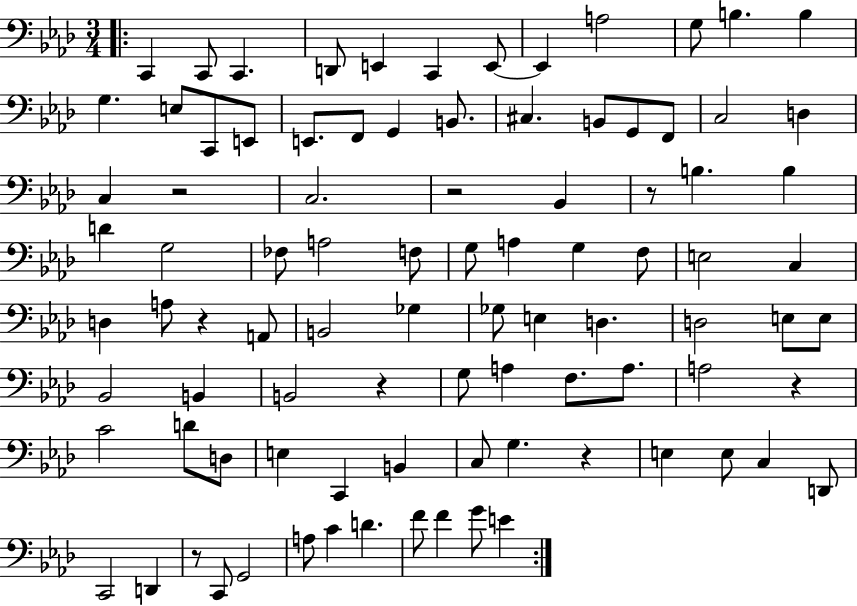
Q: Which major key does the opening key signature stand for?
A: Ab major